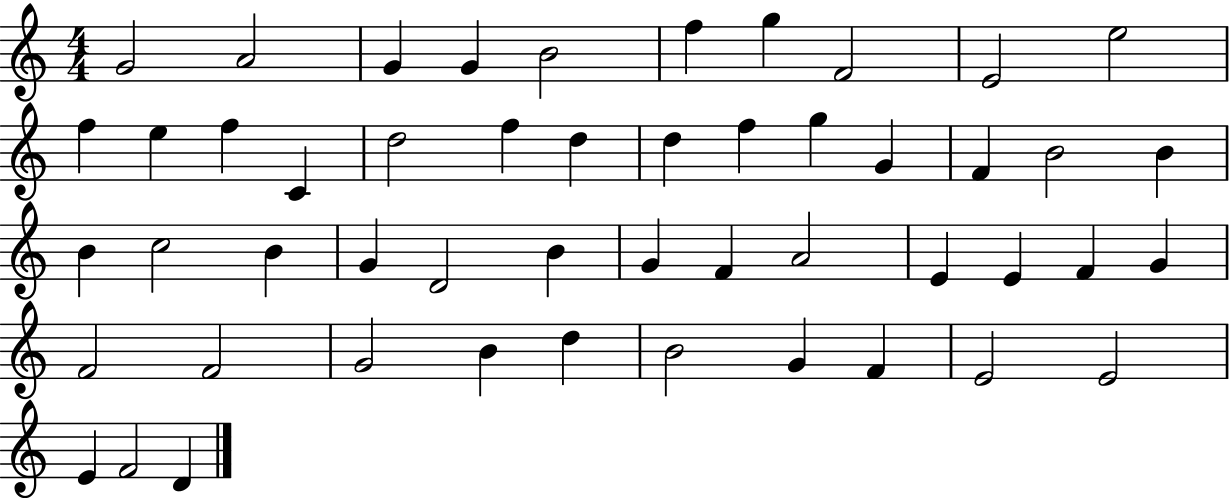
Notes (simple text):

G4/h A4/h G4/q G4/q B4/h F5/q G5/q F4/h E4/h E5/h F5/q E5/q F5/q C4/q D5/h F5/q D5/q D5/q F5/q G5/q G4/q F4/q B4/h B4/q B4/q C5/h B4/q G4/q D4/h B4/q G4/q F4/q A4/h E4/q E4/q F4/q G4/q F4/h F4/h G4/h B4/q D5/q B4/h G4/q F4/q E4/h E4/h E4/q F4/h D4/q